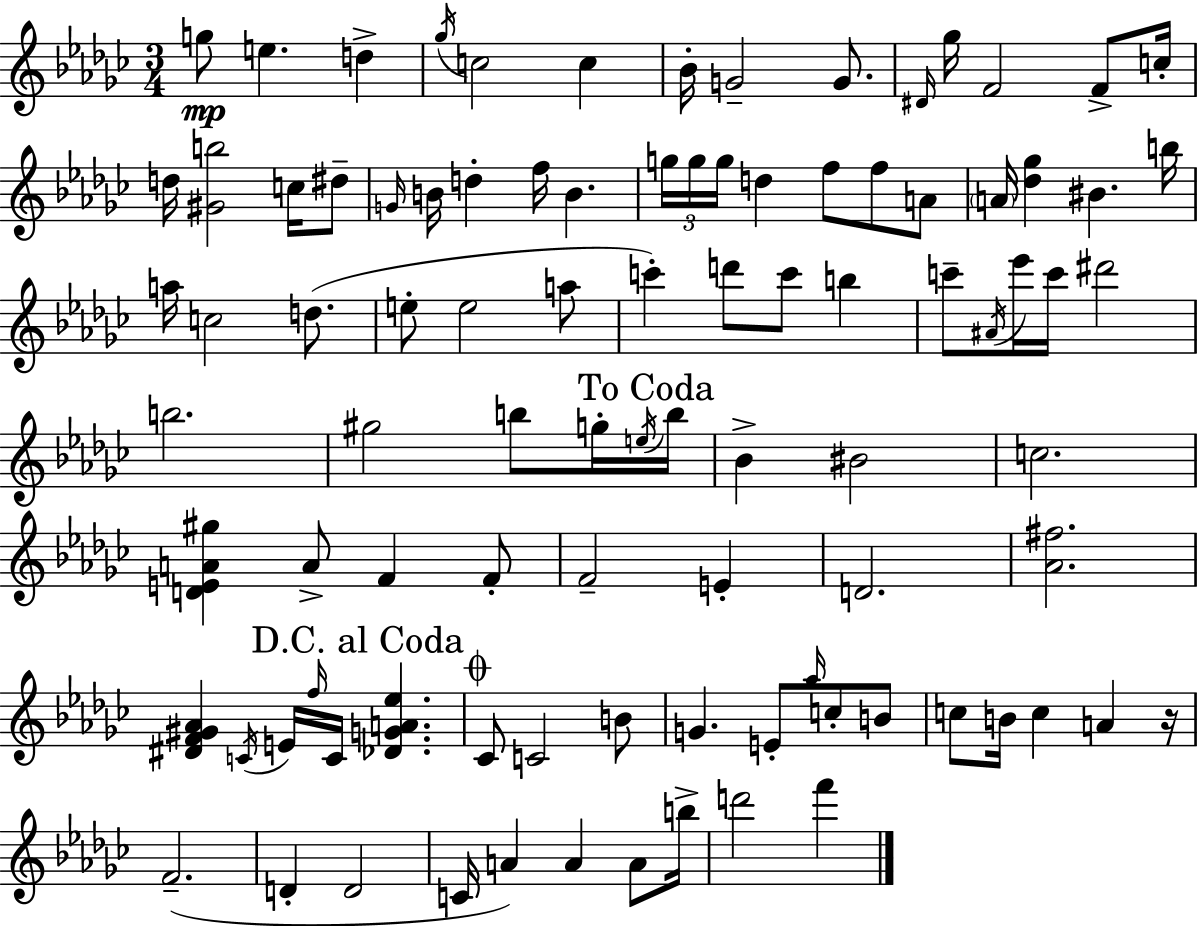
G5/e E5/q. D5/q {Gb5/s} C5/h C5/q Bb4/s G4/h G4/e. {D#4/s} Gb5/s F4/h F4/e C5/s D5/s [G#4,B5]/h C5/s D#5/e {G4/s} B4/s D5/q F5/s B4/q. 3(G5/s G5/s G5/s) D5/q F5/e F5/e A4/e A4/s [Db5,Gb5]/q B#4/q. B5/s A5/s C5/h D5/e. E5/e E5/h A5/e C6/q D6/e C6/e B5/q C6/e {A#4/s} Eb6/s C6/s D#6/h B5/h. G#5/h B5/e G5/s {E5/s} B5/s Bb4/q B#4/h C5/h. [D4,E4,A4,G#5]/q A4/e F4/q F4/e F4/h E4/q D4/h. [Ab4,F#5]/h. [D#4,F4,G#4,Ab4]/q {C4/s} E4/s {F5/s} C4/s [Db4,G4,A4,Eb5]/q. Cb4/e C4/h B4/e G4/q. E4/e {Ab5/s} C5/e B4/e C5/e B4/s C5/q A4/q R/s F4/h. D4/q D4/h C4/s A4/q A4/q A4/e B5/s D6/h F6/q